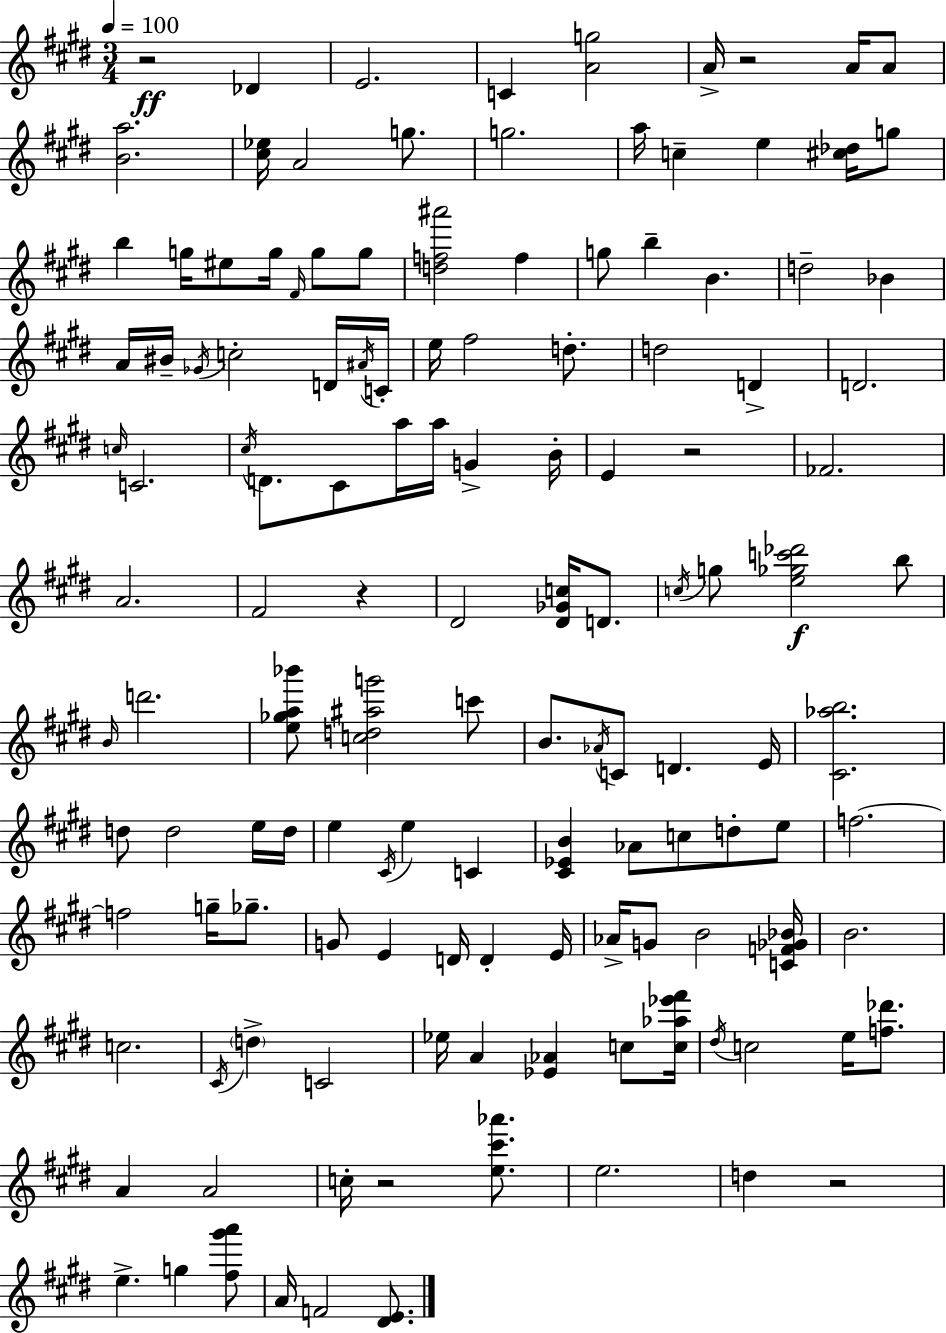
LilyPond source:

{
  \clef treble
  \numericTimeSignature
  \time 3/4
  \key e \major
  \tempo 4 = 100
  r2\ff des'4 | e'2. | c'4 <a' g''>2 | a'16-> r2 a'16 a'8 | \break <b' a''>2. | <cis'' ees''>16 a'2 g''8. | g''2. | a''16 c''4-- e''4 <cis'' des''>16 g''8 | \break b''4 g''16 eis''8 g''16 \grace { fis'16 } g''8 g''8 | <d'' f'' ais'''>2 f''4 | g''8 b''4-- b'4. | d''2-- bes'4 | \break a'16 bis'16-- \acciaccatura { ges'16 } c''2-. d'16 \acciaccatura { ais'16 } c'16-. | e''16 fis''2 d''8.-. | d''2 d'4-> | d'2. | \break \grace { c''16 } c'2. | \acciaccatura { cis''16 } d'8. cis'8 a''16 a''16 g'4-> b'16-. | e'4 r2 | fes'2. | \break a'2. | fis'2 r4 | dis'2 <dis' ges' c''>16 d'8. | \acciaccatura { c''16 } g''8 <e'' ges'' c''' des'''>2\f b''8 | \break \grace { b'16 } d'''2. | <e'' ges'' a'' bes'''>8 <c'' d'' ais'' g'''>2 c'''8 | b'8. \acciaccatura { aes'16 } c'8 d'4. e'16 | <cis' aes'' b''>2. | \break d''8 d''2 e''16 d''16 | e''4 \acciaccatura { cis'16 } e''4 c'4 | <cis' ees' b'>4 aes'8 c''8 d''8-. e''8 | f''2.~ | \break f''2 g''16-- ges''8.-- | g'8 e'4 d'16 d'4-. e'16 | aes'16-> g'8 b'2 <c' f' ges' bes'>16 | b'2. | \break c''2. | \acciaccatura { cis'16 } \parenthesize d''4-> c'2 | ees''16 a'4 <ees' aes'>4 c''8 <c'' aes'' ees''' fis'''>16 | \acciaccatura { dis''16 } c''2 e''16 <f'' des'''>8. | \break a'4 a'2 | c''16-. r2 <e'' cis''' aes'''>8. | e''2. | d''4 r2 | \break e''4.-> g''4 <fis'' gis''' a'''>8 | a'16 f'2 <dis' e'>8. | \bar "|."
}